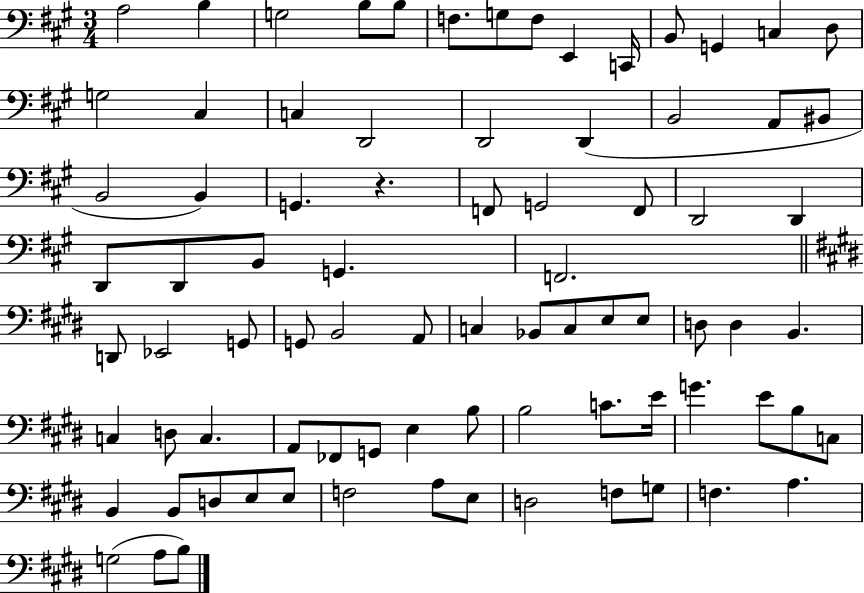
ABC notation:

X:1
T:
M:3/4
L:1/8
K:A clef=bass
A,4 B,2 | =G,4 B, B, | =F,3/2 =G, =F, E,,2 =C,,/2 | B,, =G,,2 =C,2 D, |
=G,4 C,2 | =C,2 D,,4 | D,,4 (D,,2 | B,,4 A,, ^B,, |
B,,4 B,,2) | =G,,3 z3 | =F,, =G,,4 =F,, | D,,4 D,,2 |
D,, D,, B,, =G,,3 | =F,,6 ||
K:E clef=bass
=D,, _E,,4 =G,, | =G,, B,,4 A,, | =C,2 _B,, =C, E, E, | =D, =D,2 B,,3 |
=C,2 =D, =C,3 | A,, _F,, =G,, E,2 B, | B,4 =C3/2 E/2 | =G3 E B, =C, |
B,,2 B,, =D, E, E, | =F,4 A, E, | =D,4 =F, =G, | =F,3 A,3 |
(=G,4 A, B,) |]